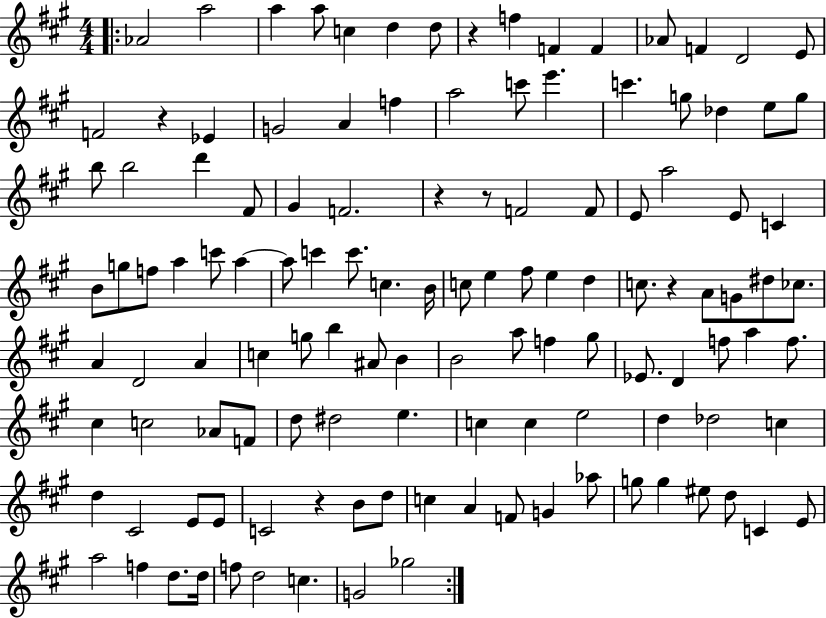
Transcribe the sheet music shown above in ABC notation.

X:1
T:
M:4/4
L:1/8
K:A
|: _A4 =a4 | a2 a =c2 d2 d | z2 =f2 =F2 =F2 | _A =F2 D4 E |
=F4 z2 _E2 | =G4 A2 =f2 | a4 =c' e'3 | =c'3 =g _d2 e =g |
b b4 d'2 F | G2 =F6 | z2 z =F4 =F | E a4 E =C2 |
B =g =f a2 =c' a2- | a =c'2 =c'3/2 =c3 B/2 | =c e2 f e2 d2 | =c3/2 z2 A =G ^d _c3/2 |
A2 D4 A2 | =c2 =g b2 ^A B2 | B4 a =f2 g | _E3/2 D2 =f a2 =f3/2 |
c2 =c4 _A =F | d ^d4 e3 | =c2 =c2 e4 | d2 _d4 =c2 |
d2 C4 E E | =C4 z2 B d | =c2 A2 =F =G2 _a | =g =g2 ^e d =C2 =E |
a4 =f2 d3/2 d/2 | =f d4 =c3 | =G4 _g4 :|